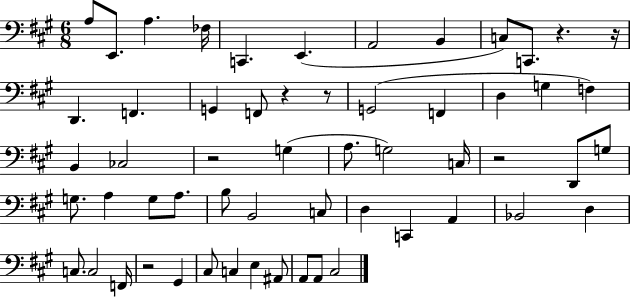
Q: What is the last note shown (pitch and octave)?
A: C#3